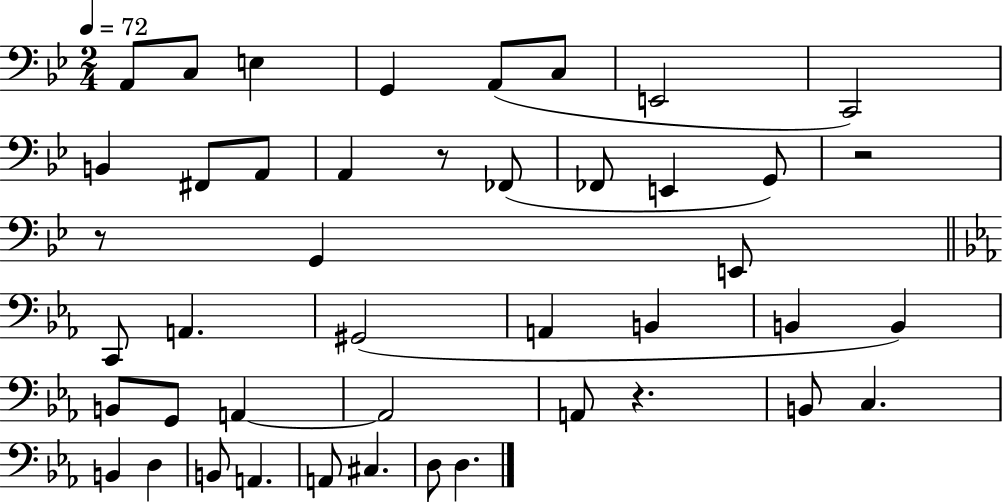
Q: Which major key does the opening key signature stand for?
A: Bb major